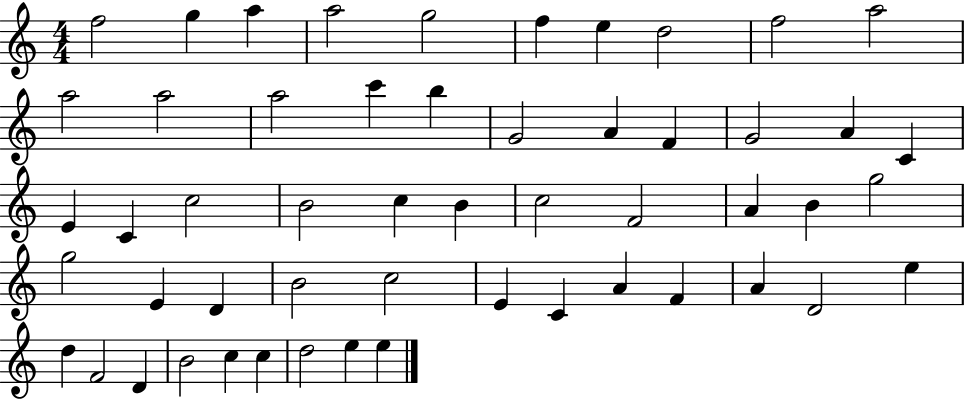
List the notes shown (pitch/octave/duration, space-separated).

F5/h G5/q A5/q A5/h G5/h F5/q E5/q D5/h F5/h A5/h A5/h A5/h A5/h C6/q B5/q G4/h A4/q F4/q G4/h A4/q C4/q E4/q C4/q C5/h B4/h C5/q B4/q C5/h F4/h A4/q B4/q G5/h G5/h E4/q D4/q B4/h C5/h E4/q C4/q A4/q F4/q A4/q D4/h E5/q D5/q F4/h D4/q B4/h C5/q C5/q D5/h E5/q E5/q